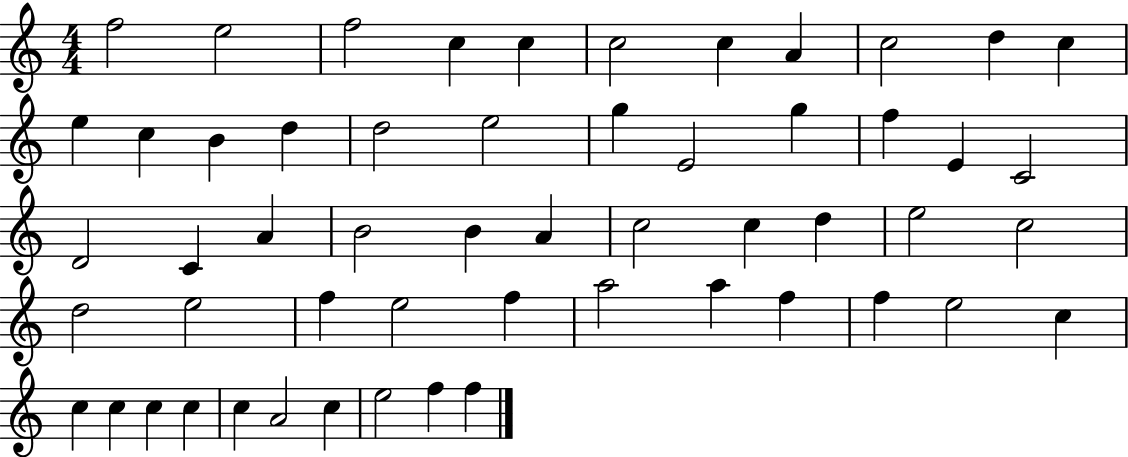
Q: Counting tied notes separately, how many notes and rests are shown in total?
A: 55